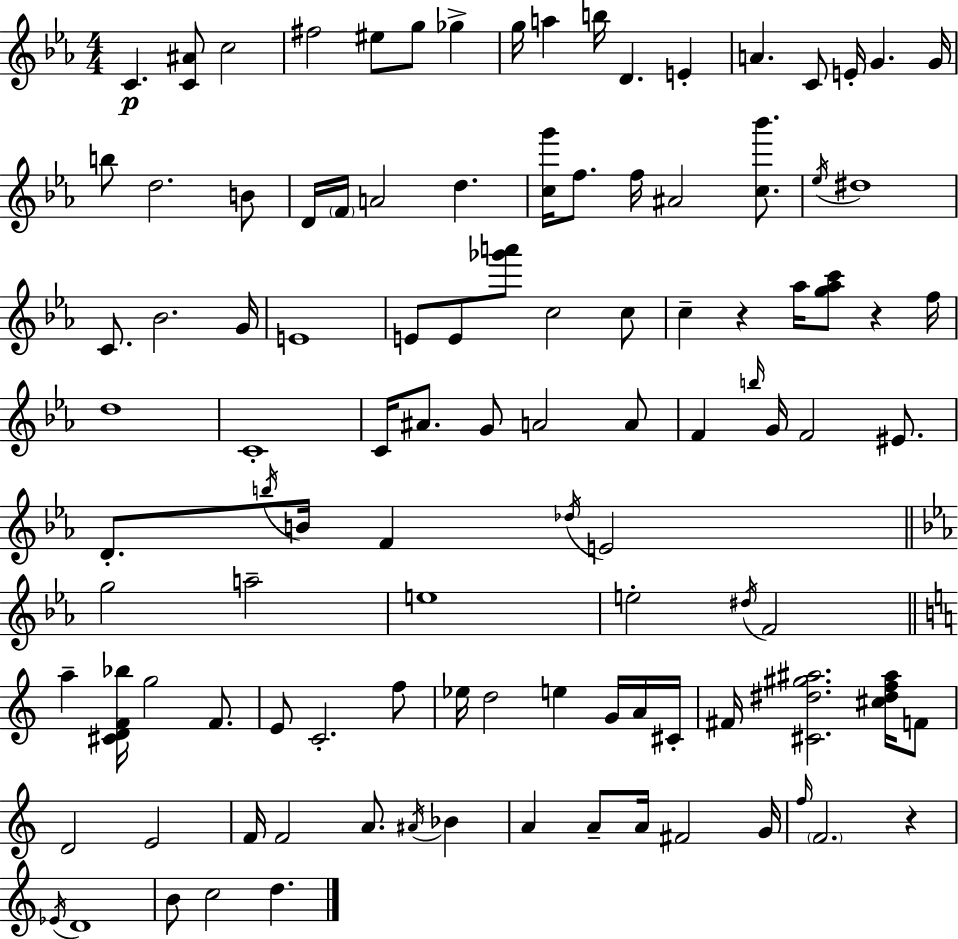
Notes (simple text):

C4/q. [C4,A#4]/e C5/h F#5/h E#5/e G5/e Gb5/q G5/s A5/q B5/s D4/q. E4/q A4/q. C4/e E4/s G4/q. G4/s B5/e D5/h. B4/e D4/s F4/s A4/h D5/q. [C5,G6]/s F5/e. F5/s A#4/h [C5,Bb6]/e. {Eb5/s} D#5/w C4/e. Bb4/h. G4/s E4/w E4/e E4/e [Gb6,A6]/e C5/h C5/e C5/q R/q Ab5/s [G5,Ab5,C6]/e R/q F5/s D5/w C4/w C4/s A#4/e. G4/e A4/h A4/e F4/q {B5/s} G4/s F4/h E#4/e. D4/e. {B5/s} B4/s F4/q {Db5/s} E4/h G5/h A5/h E5/w E5/h {D#5/s} F4/h A5/q [C#4,D4,F4,Bb5]/s G5/h F4/e. E4/e C4/h. F5/e Eb5/s D5/h E5/q G4/s A4/s C#4/s F#4/s [C#4,D#5,G#5,A#5]/h. [C#5,D#5,F5,A#5]/s F4/e D4/h E4/h F4/s F4/h A4/e. {A#4/s} Bb4/q A4/q A4/e A4/s F#4/h G4/s {F5/s} F4/h. R/q {Eb4/s} D4/w B4/e C5/h D5/q.